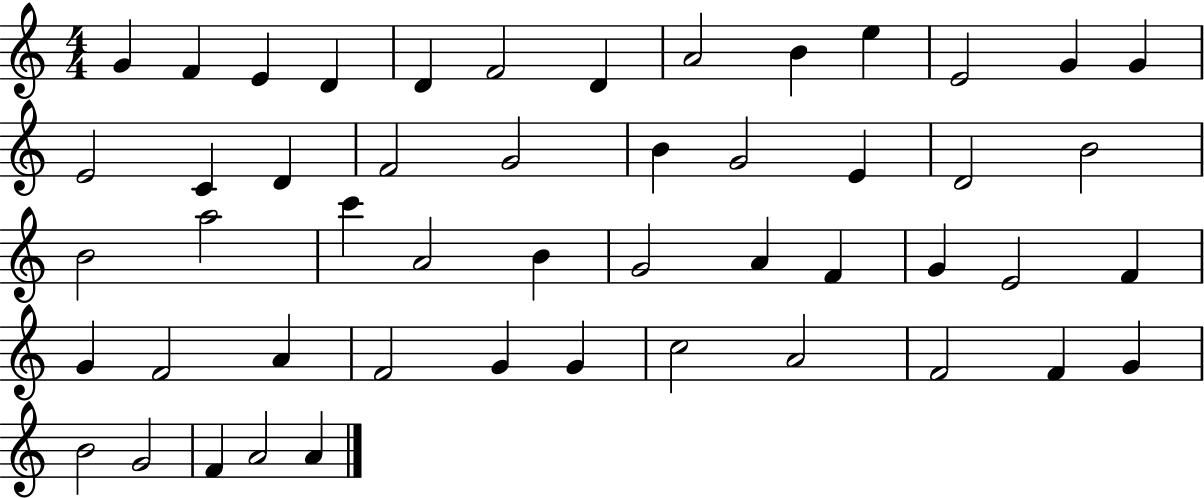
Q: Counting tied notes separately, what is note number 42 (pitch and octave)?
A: A4